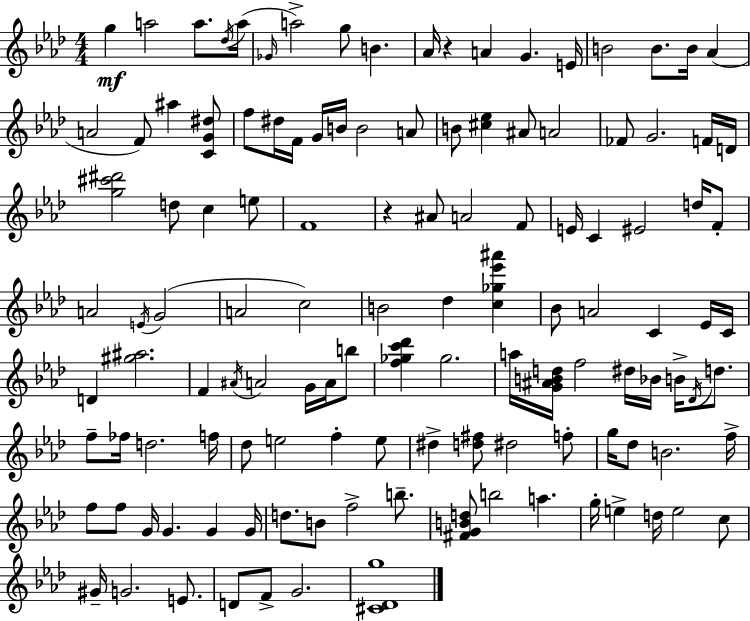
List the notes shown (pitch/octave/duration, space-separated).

G5/q A5/h A5/e. {Db5/s} A5/s {Gb4/s} A5/h G5/e B4/q. Ab4/s R/q A4/q G4/q. E4/s B4/h B4/e. B4/s Ab4/q A4/h F4/e A#5/q [C4,G4,D#5]/e F5/e D#5/s F4/s G4/s B4/s B4/h A4/e B4/e [C#5,Eb5]/q A#4/e A4/h Fb4/e G4/h. F4/s D4/s [G5,C#6,D#6]/h D5/e C5/q E5/e F4/w R/q A#4/e A4/h F4/e E4/s C4/q E#4/h D5/s F4/e A4/h {E4/s} G4/h A4/h C5/h B4/h Db5/q [C5,Gb5,Eb6,A#6]/q Bb4/e A4/h C4/q Eb4/s C4/s D4/q [G#5,A#5]/h. F4/q {A#4/s} A4/h G4/s A4/s B5/e [F5,Gb5,C6,Db6]/q Gb5/h. A5/s [G4,A#4,B4,D5]/s F5/h D#5/s Bb4/s B4/s {Db4/s} D5/e. F5/e Fb5/s D5/h. F5/s Db5/e E5/h F5/q E5/e D#5/q [D5,F#5]/e D#5/h F5/e G5/s Db5/e B4/h. F5/s F5/e F5/e G4/s G4/q. G4/q G4/s D5/e. B4/e F5/h B5/e. [F#4,G4,B4,D5]/e B5/h A5/q. G5/s E5/q D5/s E5/h C5/e G#4/s G4/h. E4/e. D4/e F4/e G4/h. [C#4,Db4,G5]/w